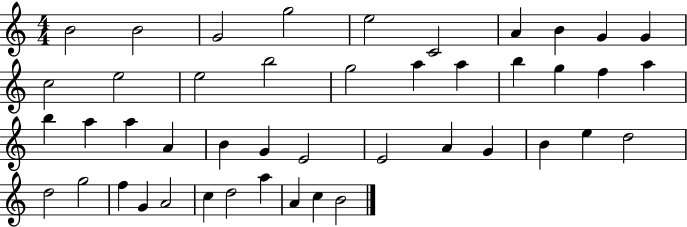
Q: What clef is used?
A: treble